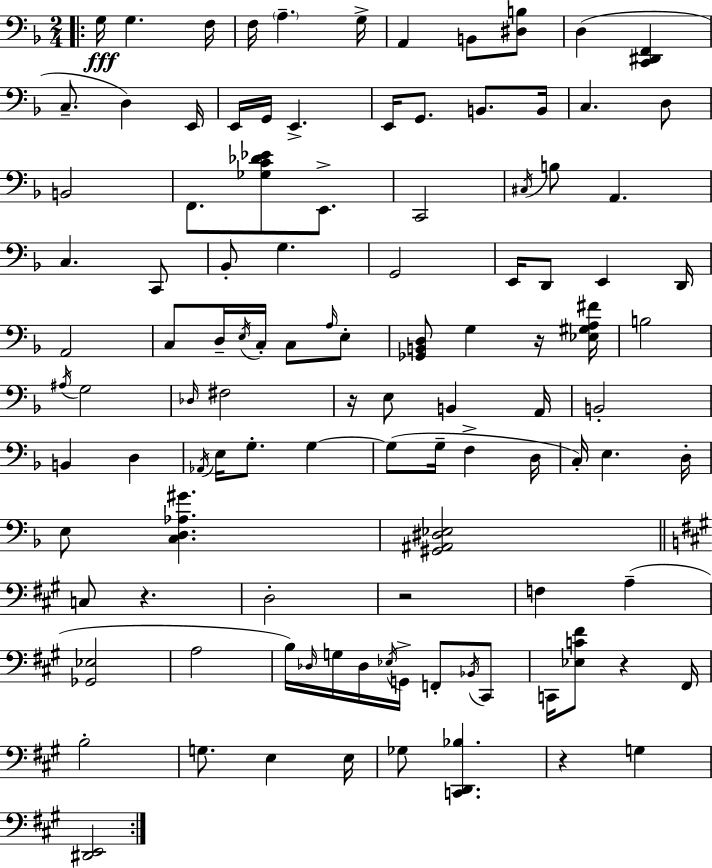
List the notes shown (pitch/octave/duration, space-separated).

G3/s G3/q. F3/s F3/s A3/q. G3/s A2/q B2/e [D#3,B3]/e D3/q [C2,D#2,F2]/q C3/e. D3/q E2/s E2/s G2/s E2/q. E2/s G2/e. B2/e. B2/s C3/q. D3/e B2/h F2/e. [Gb3,C4,Db4,Eb4]/e E2/e. C2/h {C#3/s} B3/e A2/q. C3/q. C2/e Bb2/e G3/q. G2/h E2/s D2/e E2/q D2/s A2/h C3/e D3/s {E3/s} C3/s C3/e {A3/s} E3/e [Gb2,B2,D3]/e G3/q R/s [Eb3,G#3,A3,F#4]/s B3/h {A#3/s} G3/h {Db3/s} F#3/h R/s E3/e B2/q A2/s B2/h B2/q D3/q {Ab2/s} E3/s G3/e. G3/q G3/e G3/s F3/q D3/s C3/s E3/q. D3/s E3/e [C3,D3,Ab3,G#4]/q. [G#2,A#2,D#3,Eb3]/h C3/e R/q. D3/h R/h F3/q A3/q [Gb2,Eb3]/h A3/h B3/s {Db3/s} G3/s Db3/s {Eb3/s} G2/s F2/e {Bb2/s} C#2/e C2/s [Eb3,C4,F#4]/e R/q F#2/s B3/h G3/e. E3/q E3/s Gb3/e [C2,D2,Bb3]/q. R/q G3/q [D#2,E2]/h